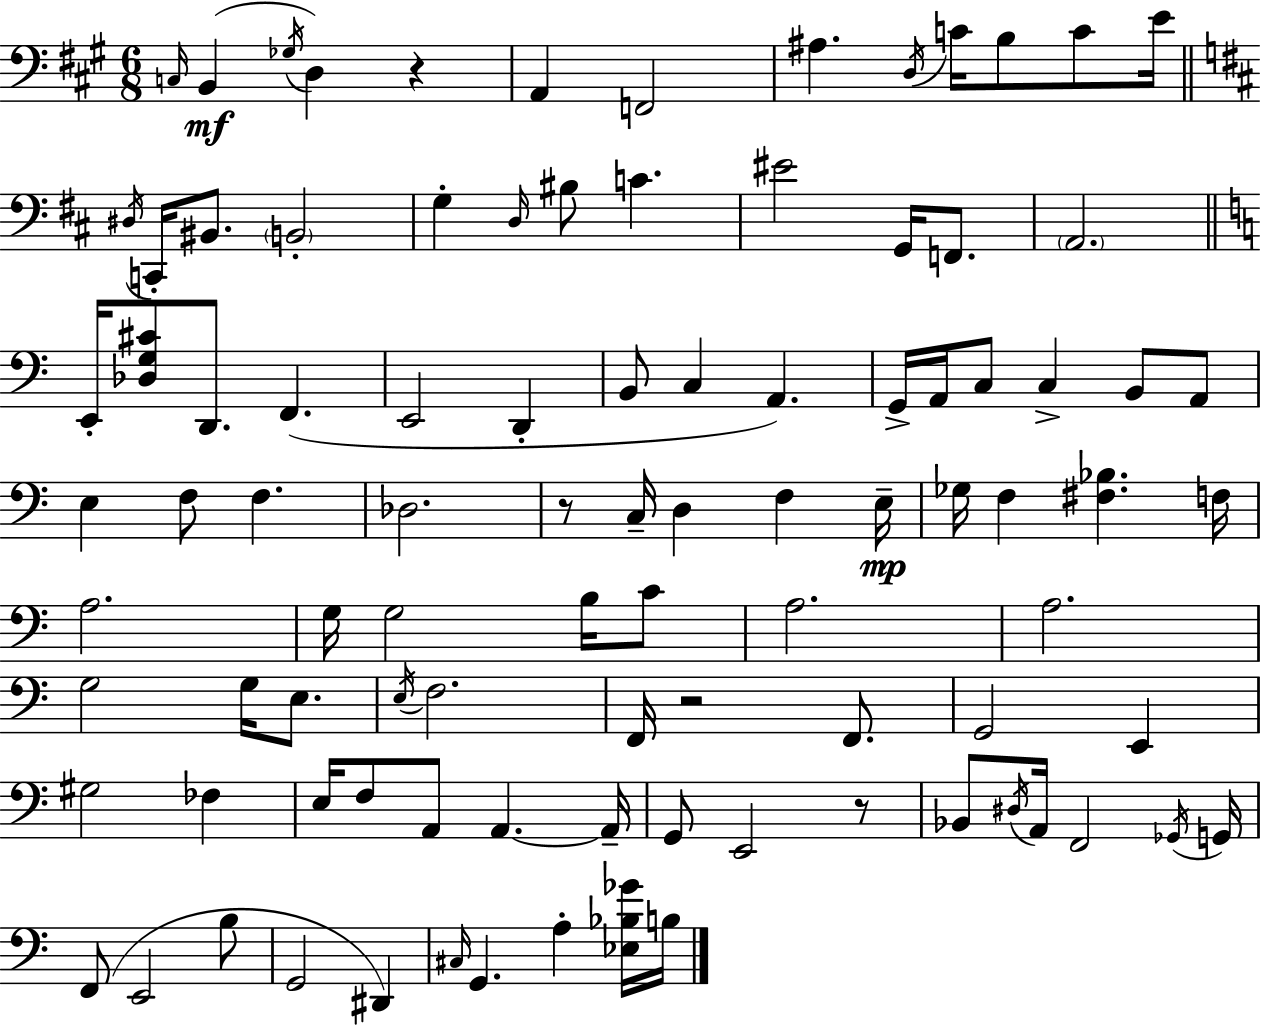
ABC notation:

X:1
T:
M:6/8
L:1/8
K:A clef=bass
{=C,/2} (!mf!B,,2 {/_G,/2} D,2) z2 | A,,2 =F,,4 | ^A,3 {/D,/2} =C/2 B, =C E/2 ||
K:D clef=bass
{/^D,/2} .=C,,/2 ^B,,3/2 .=B,,4 | .G,2 {D,/2} ^B, =C3 | ^E4 G,,/2 =F,,3/2 | A,,6 ||
K:Am clef=bass
.E,,/2 [_D,G,^C] =D,,3/2 (F,,3 | E,,4 .D,,2 | B,, C,2 A,,3) | !accent!G,,/2 A,,/2 C, !accent!C,2 B,, A,, |
E,2 F, F,3 | _D,6 | z !tenuto!C,/2 D,2 F,2 !mp!!tenuto!E,/2 | _G,/2 F,2 [^F,_B,]3 =F,/2 |
A,6 | G,/2 G,4 B,/2 C | A,6 | A,6 |
G,4 G,/2 E,3/2 | {/E,/2} F,6 | F,,/2 z4 F,,3/2 | G,,4 E,,2 |
^G,4 _F,2 | E,/2 F, A,, A,,3- !tenuto!A,,/2 | G,, E,,4 z | _B,, {/^D,/2} A,,/2 F,,4 {/_G,,/2} =G,,/2 |
(F,, E,,4 B, | G,,4 ^D,,2) | {^C,/2} G,,3 .A,2 [_E,_B,_G]/2 =B,/2 |]